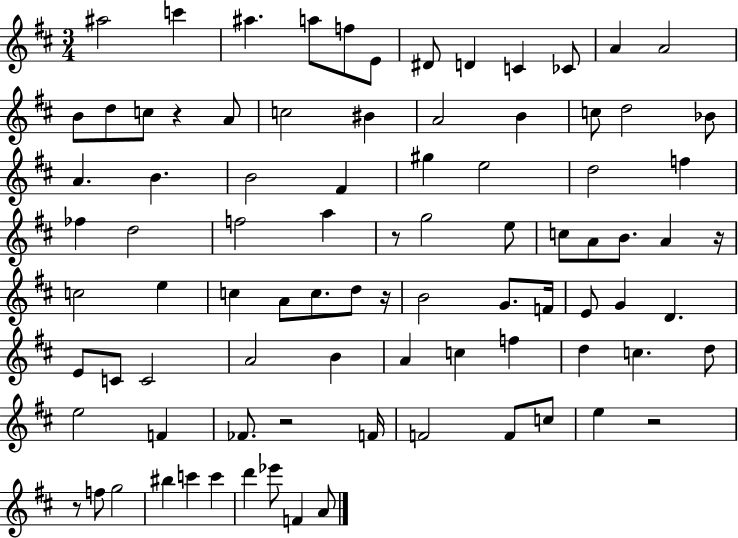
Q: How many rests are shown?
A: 7